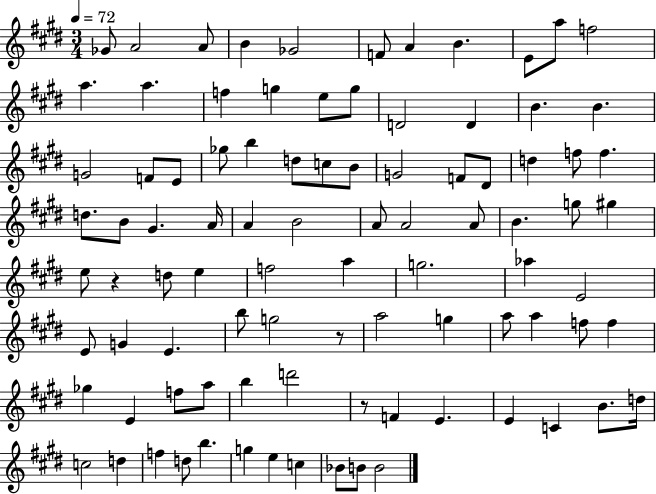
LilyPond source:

{
  \clef treble
  \numericTimeSignature
  \time 3/4
  \key e \major
  \tempo 4 = 72
  ges'8 a'2 a'8 | b'4 ges'2 | f'8 a'4 b'4. | e'8 a''8 f''2 | \break a''4. a''4. | f''4 g''4 e''8 g''8 | d'2 d'4 | b'4. b'4. | \break g'2 f'8 e'8 | ges''8 b''4 d''8 c''8 b'8 | g'2 f'8 dis'8 | d''4 f''8 f''4. | \break d''8. b'8 gis'4. a'16 | a'4 b'2 | a'8 a'2 a'8 | b'4. g''8 gis''4 | \break e''8 r4 d''8 e''4 | f''2 a''4 | g''2. | aes''4 e'2 | \break e'8 g'4 e'4. | b''8 g''2 r8 | a''2 g''4 | a''8 a''4 f''8 f''4 | \break ges''4 e'4 f''8 a''8 | b''4 d'''2 | r8 f'4 e'4. | e'4 c'4 b'8. d''16 | \break c''2 d''4 | f''4 d''8 b''4. | g''4 e''4 c''4 | bes'8 b'8 b'2 | \break \bar "|."
}